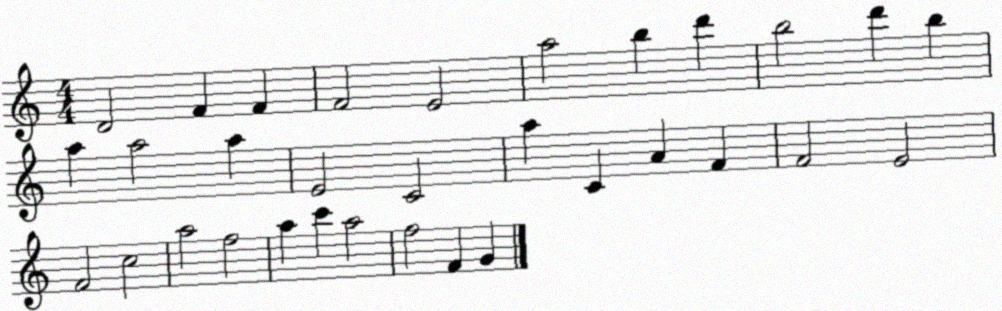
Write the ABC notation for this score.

X:1
T:
M:4/4
L:1/8
K:C
D4 F2 F2 | F4 E4 | a4 b2 d'2 | b4 d'2 b2 |
a2 a4 a2 | E4 C4 | a2 C2 A2 F2 | F4 E4 |
F4 c4 | a4 f4 | a2 c'2 a4 | f4 F2 G2 |]